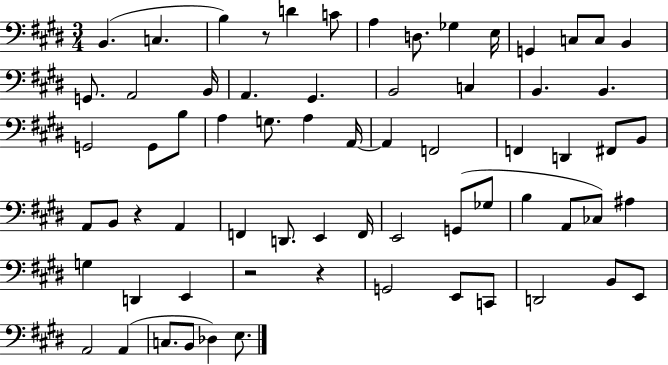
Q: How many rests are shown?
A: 4